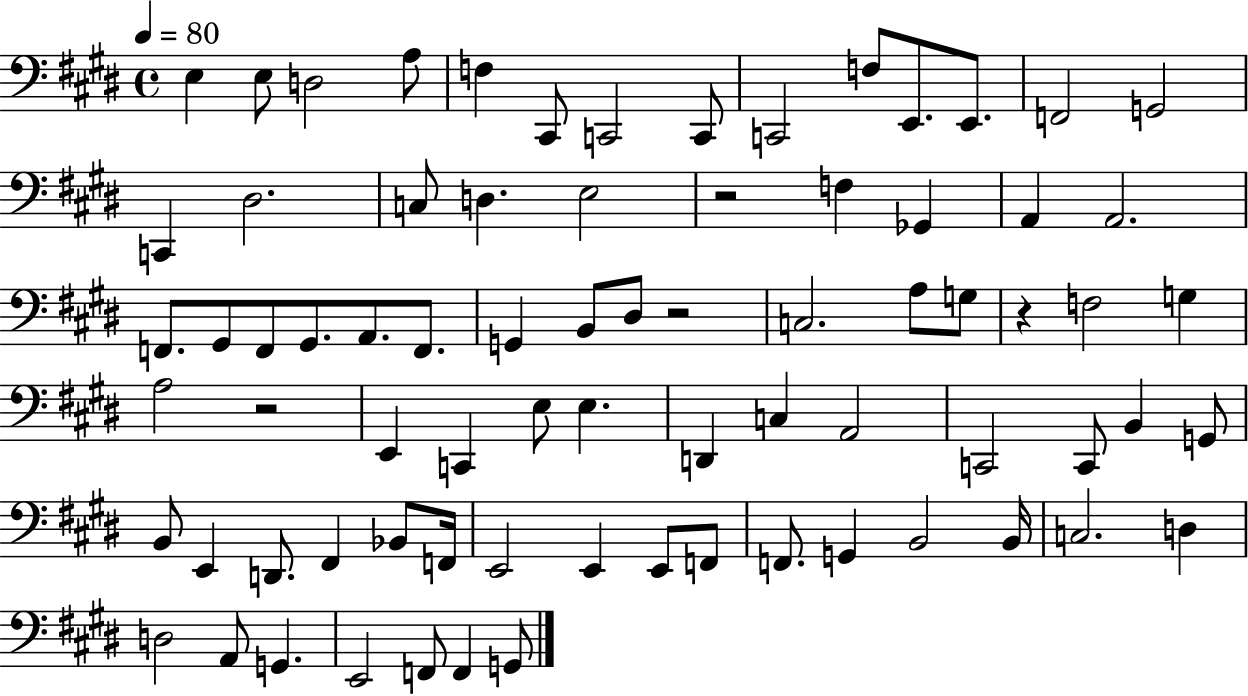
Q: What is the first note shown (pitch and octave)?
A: E3